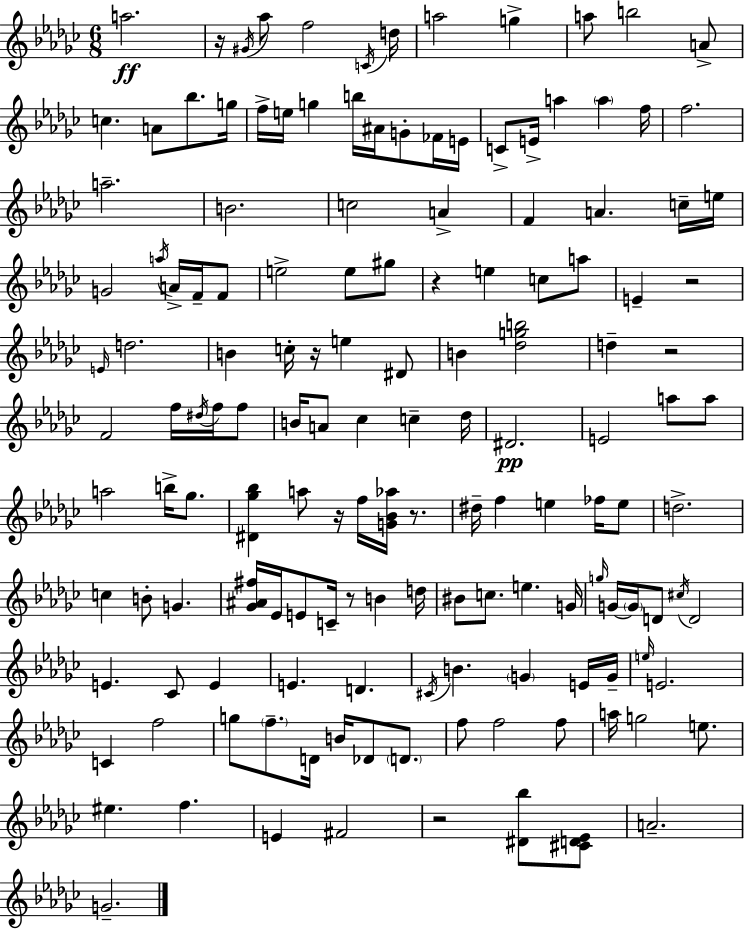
{
  \clef treble
  \numericTimeSignature
  \time 6/8
  \key ees \minor
  a''2.\ff | r16 \acciaccatura { gis'16 } aes''8 f''2 \acciaccatura { c'16 } d''16 | a''2 g''4-> | a''8 b''2 a'8-> | \break c''4. a'8 bes''8. g''16 | f''16-> e''16 g''4 b''16 ais'16 g'8-. fes'16 e'16 | c'8-> e'16-> a''4 \parenthesize a''4 f''16 | f''2. | \break a''2.-- | b'2. | c''2 a'4-> | f'4 a'4. c''16-- e''16 | \break g'2 \acciaccatura { a''16 } a'16-> f'16-- f'8 | e''2-> e''8 gis''8 | r4 e''4 c''8 a''8 | e'4-- r2 | \break \grace { e'16 } d''2. | b'4 c''16-. r16 e''4 dis'8 | b'4 <des'' g'' b''>2 | d''4-- r2 | \break f'2 f''16 \acciaccatura { dis''16 } f''16 f''8 | b'16 a'8 ces''4 c''4-- des''16 | dis'2.\pp | e'2 a''8 a''8 | \break a''2 b''16-> ges''8. | <dis' ges'' bes''>4 a''8 r16 f''16 <g' bes' aes''>16 r8. | dis''16-- f''4 e''4 fes''16 e''8 | d''2.-> | \break c''4 b'8-. g'4. | <ges' ais' fis''>16 ees'16 e'8 c'16-- r8 b'4 d''16 | bis'8 c''8. e''4. g'16 | \grace { g''16 } g'16~ \parenthesize g'16 d'8 \acciaccatura { cis''16 } d'2 | \break e'4. ces'8 e'4 | e'4. d'4. | \acciaccatura { cis'16 } b'4. \parenthesize g'4 e'16 g'16-- | \grace { e''16 } e'2. | \break c'4 f''2 | g''8 \parenthesize f''8.-- d'16 b'16 des'8 \parenthesize d'8. | f''8 f''2 f''8 | a''16 g''2 e''8. | \break eis''4. f''4. | e'4 fis'2 | r2 <dis' bes''>8 <cis' d' ees'>8 | a'2.-- | \break g'2.-- | \bar "|."
}